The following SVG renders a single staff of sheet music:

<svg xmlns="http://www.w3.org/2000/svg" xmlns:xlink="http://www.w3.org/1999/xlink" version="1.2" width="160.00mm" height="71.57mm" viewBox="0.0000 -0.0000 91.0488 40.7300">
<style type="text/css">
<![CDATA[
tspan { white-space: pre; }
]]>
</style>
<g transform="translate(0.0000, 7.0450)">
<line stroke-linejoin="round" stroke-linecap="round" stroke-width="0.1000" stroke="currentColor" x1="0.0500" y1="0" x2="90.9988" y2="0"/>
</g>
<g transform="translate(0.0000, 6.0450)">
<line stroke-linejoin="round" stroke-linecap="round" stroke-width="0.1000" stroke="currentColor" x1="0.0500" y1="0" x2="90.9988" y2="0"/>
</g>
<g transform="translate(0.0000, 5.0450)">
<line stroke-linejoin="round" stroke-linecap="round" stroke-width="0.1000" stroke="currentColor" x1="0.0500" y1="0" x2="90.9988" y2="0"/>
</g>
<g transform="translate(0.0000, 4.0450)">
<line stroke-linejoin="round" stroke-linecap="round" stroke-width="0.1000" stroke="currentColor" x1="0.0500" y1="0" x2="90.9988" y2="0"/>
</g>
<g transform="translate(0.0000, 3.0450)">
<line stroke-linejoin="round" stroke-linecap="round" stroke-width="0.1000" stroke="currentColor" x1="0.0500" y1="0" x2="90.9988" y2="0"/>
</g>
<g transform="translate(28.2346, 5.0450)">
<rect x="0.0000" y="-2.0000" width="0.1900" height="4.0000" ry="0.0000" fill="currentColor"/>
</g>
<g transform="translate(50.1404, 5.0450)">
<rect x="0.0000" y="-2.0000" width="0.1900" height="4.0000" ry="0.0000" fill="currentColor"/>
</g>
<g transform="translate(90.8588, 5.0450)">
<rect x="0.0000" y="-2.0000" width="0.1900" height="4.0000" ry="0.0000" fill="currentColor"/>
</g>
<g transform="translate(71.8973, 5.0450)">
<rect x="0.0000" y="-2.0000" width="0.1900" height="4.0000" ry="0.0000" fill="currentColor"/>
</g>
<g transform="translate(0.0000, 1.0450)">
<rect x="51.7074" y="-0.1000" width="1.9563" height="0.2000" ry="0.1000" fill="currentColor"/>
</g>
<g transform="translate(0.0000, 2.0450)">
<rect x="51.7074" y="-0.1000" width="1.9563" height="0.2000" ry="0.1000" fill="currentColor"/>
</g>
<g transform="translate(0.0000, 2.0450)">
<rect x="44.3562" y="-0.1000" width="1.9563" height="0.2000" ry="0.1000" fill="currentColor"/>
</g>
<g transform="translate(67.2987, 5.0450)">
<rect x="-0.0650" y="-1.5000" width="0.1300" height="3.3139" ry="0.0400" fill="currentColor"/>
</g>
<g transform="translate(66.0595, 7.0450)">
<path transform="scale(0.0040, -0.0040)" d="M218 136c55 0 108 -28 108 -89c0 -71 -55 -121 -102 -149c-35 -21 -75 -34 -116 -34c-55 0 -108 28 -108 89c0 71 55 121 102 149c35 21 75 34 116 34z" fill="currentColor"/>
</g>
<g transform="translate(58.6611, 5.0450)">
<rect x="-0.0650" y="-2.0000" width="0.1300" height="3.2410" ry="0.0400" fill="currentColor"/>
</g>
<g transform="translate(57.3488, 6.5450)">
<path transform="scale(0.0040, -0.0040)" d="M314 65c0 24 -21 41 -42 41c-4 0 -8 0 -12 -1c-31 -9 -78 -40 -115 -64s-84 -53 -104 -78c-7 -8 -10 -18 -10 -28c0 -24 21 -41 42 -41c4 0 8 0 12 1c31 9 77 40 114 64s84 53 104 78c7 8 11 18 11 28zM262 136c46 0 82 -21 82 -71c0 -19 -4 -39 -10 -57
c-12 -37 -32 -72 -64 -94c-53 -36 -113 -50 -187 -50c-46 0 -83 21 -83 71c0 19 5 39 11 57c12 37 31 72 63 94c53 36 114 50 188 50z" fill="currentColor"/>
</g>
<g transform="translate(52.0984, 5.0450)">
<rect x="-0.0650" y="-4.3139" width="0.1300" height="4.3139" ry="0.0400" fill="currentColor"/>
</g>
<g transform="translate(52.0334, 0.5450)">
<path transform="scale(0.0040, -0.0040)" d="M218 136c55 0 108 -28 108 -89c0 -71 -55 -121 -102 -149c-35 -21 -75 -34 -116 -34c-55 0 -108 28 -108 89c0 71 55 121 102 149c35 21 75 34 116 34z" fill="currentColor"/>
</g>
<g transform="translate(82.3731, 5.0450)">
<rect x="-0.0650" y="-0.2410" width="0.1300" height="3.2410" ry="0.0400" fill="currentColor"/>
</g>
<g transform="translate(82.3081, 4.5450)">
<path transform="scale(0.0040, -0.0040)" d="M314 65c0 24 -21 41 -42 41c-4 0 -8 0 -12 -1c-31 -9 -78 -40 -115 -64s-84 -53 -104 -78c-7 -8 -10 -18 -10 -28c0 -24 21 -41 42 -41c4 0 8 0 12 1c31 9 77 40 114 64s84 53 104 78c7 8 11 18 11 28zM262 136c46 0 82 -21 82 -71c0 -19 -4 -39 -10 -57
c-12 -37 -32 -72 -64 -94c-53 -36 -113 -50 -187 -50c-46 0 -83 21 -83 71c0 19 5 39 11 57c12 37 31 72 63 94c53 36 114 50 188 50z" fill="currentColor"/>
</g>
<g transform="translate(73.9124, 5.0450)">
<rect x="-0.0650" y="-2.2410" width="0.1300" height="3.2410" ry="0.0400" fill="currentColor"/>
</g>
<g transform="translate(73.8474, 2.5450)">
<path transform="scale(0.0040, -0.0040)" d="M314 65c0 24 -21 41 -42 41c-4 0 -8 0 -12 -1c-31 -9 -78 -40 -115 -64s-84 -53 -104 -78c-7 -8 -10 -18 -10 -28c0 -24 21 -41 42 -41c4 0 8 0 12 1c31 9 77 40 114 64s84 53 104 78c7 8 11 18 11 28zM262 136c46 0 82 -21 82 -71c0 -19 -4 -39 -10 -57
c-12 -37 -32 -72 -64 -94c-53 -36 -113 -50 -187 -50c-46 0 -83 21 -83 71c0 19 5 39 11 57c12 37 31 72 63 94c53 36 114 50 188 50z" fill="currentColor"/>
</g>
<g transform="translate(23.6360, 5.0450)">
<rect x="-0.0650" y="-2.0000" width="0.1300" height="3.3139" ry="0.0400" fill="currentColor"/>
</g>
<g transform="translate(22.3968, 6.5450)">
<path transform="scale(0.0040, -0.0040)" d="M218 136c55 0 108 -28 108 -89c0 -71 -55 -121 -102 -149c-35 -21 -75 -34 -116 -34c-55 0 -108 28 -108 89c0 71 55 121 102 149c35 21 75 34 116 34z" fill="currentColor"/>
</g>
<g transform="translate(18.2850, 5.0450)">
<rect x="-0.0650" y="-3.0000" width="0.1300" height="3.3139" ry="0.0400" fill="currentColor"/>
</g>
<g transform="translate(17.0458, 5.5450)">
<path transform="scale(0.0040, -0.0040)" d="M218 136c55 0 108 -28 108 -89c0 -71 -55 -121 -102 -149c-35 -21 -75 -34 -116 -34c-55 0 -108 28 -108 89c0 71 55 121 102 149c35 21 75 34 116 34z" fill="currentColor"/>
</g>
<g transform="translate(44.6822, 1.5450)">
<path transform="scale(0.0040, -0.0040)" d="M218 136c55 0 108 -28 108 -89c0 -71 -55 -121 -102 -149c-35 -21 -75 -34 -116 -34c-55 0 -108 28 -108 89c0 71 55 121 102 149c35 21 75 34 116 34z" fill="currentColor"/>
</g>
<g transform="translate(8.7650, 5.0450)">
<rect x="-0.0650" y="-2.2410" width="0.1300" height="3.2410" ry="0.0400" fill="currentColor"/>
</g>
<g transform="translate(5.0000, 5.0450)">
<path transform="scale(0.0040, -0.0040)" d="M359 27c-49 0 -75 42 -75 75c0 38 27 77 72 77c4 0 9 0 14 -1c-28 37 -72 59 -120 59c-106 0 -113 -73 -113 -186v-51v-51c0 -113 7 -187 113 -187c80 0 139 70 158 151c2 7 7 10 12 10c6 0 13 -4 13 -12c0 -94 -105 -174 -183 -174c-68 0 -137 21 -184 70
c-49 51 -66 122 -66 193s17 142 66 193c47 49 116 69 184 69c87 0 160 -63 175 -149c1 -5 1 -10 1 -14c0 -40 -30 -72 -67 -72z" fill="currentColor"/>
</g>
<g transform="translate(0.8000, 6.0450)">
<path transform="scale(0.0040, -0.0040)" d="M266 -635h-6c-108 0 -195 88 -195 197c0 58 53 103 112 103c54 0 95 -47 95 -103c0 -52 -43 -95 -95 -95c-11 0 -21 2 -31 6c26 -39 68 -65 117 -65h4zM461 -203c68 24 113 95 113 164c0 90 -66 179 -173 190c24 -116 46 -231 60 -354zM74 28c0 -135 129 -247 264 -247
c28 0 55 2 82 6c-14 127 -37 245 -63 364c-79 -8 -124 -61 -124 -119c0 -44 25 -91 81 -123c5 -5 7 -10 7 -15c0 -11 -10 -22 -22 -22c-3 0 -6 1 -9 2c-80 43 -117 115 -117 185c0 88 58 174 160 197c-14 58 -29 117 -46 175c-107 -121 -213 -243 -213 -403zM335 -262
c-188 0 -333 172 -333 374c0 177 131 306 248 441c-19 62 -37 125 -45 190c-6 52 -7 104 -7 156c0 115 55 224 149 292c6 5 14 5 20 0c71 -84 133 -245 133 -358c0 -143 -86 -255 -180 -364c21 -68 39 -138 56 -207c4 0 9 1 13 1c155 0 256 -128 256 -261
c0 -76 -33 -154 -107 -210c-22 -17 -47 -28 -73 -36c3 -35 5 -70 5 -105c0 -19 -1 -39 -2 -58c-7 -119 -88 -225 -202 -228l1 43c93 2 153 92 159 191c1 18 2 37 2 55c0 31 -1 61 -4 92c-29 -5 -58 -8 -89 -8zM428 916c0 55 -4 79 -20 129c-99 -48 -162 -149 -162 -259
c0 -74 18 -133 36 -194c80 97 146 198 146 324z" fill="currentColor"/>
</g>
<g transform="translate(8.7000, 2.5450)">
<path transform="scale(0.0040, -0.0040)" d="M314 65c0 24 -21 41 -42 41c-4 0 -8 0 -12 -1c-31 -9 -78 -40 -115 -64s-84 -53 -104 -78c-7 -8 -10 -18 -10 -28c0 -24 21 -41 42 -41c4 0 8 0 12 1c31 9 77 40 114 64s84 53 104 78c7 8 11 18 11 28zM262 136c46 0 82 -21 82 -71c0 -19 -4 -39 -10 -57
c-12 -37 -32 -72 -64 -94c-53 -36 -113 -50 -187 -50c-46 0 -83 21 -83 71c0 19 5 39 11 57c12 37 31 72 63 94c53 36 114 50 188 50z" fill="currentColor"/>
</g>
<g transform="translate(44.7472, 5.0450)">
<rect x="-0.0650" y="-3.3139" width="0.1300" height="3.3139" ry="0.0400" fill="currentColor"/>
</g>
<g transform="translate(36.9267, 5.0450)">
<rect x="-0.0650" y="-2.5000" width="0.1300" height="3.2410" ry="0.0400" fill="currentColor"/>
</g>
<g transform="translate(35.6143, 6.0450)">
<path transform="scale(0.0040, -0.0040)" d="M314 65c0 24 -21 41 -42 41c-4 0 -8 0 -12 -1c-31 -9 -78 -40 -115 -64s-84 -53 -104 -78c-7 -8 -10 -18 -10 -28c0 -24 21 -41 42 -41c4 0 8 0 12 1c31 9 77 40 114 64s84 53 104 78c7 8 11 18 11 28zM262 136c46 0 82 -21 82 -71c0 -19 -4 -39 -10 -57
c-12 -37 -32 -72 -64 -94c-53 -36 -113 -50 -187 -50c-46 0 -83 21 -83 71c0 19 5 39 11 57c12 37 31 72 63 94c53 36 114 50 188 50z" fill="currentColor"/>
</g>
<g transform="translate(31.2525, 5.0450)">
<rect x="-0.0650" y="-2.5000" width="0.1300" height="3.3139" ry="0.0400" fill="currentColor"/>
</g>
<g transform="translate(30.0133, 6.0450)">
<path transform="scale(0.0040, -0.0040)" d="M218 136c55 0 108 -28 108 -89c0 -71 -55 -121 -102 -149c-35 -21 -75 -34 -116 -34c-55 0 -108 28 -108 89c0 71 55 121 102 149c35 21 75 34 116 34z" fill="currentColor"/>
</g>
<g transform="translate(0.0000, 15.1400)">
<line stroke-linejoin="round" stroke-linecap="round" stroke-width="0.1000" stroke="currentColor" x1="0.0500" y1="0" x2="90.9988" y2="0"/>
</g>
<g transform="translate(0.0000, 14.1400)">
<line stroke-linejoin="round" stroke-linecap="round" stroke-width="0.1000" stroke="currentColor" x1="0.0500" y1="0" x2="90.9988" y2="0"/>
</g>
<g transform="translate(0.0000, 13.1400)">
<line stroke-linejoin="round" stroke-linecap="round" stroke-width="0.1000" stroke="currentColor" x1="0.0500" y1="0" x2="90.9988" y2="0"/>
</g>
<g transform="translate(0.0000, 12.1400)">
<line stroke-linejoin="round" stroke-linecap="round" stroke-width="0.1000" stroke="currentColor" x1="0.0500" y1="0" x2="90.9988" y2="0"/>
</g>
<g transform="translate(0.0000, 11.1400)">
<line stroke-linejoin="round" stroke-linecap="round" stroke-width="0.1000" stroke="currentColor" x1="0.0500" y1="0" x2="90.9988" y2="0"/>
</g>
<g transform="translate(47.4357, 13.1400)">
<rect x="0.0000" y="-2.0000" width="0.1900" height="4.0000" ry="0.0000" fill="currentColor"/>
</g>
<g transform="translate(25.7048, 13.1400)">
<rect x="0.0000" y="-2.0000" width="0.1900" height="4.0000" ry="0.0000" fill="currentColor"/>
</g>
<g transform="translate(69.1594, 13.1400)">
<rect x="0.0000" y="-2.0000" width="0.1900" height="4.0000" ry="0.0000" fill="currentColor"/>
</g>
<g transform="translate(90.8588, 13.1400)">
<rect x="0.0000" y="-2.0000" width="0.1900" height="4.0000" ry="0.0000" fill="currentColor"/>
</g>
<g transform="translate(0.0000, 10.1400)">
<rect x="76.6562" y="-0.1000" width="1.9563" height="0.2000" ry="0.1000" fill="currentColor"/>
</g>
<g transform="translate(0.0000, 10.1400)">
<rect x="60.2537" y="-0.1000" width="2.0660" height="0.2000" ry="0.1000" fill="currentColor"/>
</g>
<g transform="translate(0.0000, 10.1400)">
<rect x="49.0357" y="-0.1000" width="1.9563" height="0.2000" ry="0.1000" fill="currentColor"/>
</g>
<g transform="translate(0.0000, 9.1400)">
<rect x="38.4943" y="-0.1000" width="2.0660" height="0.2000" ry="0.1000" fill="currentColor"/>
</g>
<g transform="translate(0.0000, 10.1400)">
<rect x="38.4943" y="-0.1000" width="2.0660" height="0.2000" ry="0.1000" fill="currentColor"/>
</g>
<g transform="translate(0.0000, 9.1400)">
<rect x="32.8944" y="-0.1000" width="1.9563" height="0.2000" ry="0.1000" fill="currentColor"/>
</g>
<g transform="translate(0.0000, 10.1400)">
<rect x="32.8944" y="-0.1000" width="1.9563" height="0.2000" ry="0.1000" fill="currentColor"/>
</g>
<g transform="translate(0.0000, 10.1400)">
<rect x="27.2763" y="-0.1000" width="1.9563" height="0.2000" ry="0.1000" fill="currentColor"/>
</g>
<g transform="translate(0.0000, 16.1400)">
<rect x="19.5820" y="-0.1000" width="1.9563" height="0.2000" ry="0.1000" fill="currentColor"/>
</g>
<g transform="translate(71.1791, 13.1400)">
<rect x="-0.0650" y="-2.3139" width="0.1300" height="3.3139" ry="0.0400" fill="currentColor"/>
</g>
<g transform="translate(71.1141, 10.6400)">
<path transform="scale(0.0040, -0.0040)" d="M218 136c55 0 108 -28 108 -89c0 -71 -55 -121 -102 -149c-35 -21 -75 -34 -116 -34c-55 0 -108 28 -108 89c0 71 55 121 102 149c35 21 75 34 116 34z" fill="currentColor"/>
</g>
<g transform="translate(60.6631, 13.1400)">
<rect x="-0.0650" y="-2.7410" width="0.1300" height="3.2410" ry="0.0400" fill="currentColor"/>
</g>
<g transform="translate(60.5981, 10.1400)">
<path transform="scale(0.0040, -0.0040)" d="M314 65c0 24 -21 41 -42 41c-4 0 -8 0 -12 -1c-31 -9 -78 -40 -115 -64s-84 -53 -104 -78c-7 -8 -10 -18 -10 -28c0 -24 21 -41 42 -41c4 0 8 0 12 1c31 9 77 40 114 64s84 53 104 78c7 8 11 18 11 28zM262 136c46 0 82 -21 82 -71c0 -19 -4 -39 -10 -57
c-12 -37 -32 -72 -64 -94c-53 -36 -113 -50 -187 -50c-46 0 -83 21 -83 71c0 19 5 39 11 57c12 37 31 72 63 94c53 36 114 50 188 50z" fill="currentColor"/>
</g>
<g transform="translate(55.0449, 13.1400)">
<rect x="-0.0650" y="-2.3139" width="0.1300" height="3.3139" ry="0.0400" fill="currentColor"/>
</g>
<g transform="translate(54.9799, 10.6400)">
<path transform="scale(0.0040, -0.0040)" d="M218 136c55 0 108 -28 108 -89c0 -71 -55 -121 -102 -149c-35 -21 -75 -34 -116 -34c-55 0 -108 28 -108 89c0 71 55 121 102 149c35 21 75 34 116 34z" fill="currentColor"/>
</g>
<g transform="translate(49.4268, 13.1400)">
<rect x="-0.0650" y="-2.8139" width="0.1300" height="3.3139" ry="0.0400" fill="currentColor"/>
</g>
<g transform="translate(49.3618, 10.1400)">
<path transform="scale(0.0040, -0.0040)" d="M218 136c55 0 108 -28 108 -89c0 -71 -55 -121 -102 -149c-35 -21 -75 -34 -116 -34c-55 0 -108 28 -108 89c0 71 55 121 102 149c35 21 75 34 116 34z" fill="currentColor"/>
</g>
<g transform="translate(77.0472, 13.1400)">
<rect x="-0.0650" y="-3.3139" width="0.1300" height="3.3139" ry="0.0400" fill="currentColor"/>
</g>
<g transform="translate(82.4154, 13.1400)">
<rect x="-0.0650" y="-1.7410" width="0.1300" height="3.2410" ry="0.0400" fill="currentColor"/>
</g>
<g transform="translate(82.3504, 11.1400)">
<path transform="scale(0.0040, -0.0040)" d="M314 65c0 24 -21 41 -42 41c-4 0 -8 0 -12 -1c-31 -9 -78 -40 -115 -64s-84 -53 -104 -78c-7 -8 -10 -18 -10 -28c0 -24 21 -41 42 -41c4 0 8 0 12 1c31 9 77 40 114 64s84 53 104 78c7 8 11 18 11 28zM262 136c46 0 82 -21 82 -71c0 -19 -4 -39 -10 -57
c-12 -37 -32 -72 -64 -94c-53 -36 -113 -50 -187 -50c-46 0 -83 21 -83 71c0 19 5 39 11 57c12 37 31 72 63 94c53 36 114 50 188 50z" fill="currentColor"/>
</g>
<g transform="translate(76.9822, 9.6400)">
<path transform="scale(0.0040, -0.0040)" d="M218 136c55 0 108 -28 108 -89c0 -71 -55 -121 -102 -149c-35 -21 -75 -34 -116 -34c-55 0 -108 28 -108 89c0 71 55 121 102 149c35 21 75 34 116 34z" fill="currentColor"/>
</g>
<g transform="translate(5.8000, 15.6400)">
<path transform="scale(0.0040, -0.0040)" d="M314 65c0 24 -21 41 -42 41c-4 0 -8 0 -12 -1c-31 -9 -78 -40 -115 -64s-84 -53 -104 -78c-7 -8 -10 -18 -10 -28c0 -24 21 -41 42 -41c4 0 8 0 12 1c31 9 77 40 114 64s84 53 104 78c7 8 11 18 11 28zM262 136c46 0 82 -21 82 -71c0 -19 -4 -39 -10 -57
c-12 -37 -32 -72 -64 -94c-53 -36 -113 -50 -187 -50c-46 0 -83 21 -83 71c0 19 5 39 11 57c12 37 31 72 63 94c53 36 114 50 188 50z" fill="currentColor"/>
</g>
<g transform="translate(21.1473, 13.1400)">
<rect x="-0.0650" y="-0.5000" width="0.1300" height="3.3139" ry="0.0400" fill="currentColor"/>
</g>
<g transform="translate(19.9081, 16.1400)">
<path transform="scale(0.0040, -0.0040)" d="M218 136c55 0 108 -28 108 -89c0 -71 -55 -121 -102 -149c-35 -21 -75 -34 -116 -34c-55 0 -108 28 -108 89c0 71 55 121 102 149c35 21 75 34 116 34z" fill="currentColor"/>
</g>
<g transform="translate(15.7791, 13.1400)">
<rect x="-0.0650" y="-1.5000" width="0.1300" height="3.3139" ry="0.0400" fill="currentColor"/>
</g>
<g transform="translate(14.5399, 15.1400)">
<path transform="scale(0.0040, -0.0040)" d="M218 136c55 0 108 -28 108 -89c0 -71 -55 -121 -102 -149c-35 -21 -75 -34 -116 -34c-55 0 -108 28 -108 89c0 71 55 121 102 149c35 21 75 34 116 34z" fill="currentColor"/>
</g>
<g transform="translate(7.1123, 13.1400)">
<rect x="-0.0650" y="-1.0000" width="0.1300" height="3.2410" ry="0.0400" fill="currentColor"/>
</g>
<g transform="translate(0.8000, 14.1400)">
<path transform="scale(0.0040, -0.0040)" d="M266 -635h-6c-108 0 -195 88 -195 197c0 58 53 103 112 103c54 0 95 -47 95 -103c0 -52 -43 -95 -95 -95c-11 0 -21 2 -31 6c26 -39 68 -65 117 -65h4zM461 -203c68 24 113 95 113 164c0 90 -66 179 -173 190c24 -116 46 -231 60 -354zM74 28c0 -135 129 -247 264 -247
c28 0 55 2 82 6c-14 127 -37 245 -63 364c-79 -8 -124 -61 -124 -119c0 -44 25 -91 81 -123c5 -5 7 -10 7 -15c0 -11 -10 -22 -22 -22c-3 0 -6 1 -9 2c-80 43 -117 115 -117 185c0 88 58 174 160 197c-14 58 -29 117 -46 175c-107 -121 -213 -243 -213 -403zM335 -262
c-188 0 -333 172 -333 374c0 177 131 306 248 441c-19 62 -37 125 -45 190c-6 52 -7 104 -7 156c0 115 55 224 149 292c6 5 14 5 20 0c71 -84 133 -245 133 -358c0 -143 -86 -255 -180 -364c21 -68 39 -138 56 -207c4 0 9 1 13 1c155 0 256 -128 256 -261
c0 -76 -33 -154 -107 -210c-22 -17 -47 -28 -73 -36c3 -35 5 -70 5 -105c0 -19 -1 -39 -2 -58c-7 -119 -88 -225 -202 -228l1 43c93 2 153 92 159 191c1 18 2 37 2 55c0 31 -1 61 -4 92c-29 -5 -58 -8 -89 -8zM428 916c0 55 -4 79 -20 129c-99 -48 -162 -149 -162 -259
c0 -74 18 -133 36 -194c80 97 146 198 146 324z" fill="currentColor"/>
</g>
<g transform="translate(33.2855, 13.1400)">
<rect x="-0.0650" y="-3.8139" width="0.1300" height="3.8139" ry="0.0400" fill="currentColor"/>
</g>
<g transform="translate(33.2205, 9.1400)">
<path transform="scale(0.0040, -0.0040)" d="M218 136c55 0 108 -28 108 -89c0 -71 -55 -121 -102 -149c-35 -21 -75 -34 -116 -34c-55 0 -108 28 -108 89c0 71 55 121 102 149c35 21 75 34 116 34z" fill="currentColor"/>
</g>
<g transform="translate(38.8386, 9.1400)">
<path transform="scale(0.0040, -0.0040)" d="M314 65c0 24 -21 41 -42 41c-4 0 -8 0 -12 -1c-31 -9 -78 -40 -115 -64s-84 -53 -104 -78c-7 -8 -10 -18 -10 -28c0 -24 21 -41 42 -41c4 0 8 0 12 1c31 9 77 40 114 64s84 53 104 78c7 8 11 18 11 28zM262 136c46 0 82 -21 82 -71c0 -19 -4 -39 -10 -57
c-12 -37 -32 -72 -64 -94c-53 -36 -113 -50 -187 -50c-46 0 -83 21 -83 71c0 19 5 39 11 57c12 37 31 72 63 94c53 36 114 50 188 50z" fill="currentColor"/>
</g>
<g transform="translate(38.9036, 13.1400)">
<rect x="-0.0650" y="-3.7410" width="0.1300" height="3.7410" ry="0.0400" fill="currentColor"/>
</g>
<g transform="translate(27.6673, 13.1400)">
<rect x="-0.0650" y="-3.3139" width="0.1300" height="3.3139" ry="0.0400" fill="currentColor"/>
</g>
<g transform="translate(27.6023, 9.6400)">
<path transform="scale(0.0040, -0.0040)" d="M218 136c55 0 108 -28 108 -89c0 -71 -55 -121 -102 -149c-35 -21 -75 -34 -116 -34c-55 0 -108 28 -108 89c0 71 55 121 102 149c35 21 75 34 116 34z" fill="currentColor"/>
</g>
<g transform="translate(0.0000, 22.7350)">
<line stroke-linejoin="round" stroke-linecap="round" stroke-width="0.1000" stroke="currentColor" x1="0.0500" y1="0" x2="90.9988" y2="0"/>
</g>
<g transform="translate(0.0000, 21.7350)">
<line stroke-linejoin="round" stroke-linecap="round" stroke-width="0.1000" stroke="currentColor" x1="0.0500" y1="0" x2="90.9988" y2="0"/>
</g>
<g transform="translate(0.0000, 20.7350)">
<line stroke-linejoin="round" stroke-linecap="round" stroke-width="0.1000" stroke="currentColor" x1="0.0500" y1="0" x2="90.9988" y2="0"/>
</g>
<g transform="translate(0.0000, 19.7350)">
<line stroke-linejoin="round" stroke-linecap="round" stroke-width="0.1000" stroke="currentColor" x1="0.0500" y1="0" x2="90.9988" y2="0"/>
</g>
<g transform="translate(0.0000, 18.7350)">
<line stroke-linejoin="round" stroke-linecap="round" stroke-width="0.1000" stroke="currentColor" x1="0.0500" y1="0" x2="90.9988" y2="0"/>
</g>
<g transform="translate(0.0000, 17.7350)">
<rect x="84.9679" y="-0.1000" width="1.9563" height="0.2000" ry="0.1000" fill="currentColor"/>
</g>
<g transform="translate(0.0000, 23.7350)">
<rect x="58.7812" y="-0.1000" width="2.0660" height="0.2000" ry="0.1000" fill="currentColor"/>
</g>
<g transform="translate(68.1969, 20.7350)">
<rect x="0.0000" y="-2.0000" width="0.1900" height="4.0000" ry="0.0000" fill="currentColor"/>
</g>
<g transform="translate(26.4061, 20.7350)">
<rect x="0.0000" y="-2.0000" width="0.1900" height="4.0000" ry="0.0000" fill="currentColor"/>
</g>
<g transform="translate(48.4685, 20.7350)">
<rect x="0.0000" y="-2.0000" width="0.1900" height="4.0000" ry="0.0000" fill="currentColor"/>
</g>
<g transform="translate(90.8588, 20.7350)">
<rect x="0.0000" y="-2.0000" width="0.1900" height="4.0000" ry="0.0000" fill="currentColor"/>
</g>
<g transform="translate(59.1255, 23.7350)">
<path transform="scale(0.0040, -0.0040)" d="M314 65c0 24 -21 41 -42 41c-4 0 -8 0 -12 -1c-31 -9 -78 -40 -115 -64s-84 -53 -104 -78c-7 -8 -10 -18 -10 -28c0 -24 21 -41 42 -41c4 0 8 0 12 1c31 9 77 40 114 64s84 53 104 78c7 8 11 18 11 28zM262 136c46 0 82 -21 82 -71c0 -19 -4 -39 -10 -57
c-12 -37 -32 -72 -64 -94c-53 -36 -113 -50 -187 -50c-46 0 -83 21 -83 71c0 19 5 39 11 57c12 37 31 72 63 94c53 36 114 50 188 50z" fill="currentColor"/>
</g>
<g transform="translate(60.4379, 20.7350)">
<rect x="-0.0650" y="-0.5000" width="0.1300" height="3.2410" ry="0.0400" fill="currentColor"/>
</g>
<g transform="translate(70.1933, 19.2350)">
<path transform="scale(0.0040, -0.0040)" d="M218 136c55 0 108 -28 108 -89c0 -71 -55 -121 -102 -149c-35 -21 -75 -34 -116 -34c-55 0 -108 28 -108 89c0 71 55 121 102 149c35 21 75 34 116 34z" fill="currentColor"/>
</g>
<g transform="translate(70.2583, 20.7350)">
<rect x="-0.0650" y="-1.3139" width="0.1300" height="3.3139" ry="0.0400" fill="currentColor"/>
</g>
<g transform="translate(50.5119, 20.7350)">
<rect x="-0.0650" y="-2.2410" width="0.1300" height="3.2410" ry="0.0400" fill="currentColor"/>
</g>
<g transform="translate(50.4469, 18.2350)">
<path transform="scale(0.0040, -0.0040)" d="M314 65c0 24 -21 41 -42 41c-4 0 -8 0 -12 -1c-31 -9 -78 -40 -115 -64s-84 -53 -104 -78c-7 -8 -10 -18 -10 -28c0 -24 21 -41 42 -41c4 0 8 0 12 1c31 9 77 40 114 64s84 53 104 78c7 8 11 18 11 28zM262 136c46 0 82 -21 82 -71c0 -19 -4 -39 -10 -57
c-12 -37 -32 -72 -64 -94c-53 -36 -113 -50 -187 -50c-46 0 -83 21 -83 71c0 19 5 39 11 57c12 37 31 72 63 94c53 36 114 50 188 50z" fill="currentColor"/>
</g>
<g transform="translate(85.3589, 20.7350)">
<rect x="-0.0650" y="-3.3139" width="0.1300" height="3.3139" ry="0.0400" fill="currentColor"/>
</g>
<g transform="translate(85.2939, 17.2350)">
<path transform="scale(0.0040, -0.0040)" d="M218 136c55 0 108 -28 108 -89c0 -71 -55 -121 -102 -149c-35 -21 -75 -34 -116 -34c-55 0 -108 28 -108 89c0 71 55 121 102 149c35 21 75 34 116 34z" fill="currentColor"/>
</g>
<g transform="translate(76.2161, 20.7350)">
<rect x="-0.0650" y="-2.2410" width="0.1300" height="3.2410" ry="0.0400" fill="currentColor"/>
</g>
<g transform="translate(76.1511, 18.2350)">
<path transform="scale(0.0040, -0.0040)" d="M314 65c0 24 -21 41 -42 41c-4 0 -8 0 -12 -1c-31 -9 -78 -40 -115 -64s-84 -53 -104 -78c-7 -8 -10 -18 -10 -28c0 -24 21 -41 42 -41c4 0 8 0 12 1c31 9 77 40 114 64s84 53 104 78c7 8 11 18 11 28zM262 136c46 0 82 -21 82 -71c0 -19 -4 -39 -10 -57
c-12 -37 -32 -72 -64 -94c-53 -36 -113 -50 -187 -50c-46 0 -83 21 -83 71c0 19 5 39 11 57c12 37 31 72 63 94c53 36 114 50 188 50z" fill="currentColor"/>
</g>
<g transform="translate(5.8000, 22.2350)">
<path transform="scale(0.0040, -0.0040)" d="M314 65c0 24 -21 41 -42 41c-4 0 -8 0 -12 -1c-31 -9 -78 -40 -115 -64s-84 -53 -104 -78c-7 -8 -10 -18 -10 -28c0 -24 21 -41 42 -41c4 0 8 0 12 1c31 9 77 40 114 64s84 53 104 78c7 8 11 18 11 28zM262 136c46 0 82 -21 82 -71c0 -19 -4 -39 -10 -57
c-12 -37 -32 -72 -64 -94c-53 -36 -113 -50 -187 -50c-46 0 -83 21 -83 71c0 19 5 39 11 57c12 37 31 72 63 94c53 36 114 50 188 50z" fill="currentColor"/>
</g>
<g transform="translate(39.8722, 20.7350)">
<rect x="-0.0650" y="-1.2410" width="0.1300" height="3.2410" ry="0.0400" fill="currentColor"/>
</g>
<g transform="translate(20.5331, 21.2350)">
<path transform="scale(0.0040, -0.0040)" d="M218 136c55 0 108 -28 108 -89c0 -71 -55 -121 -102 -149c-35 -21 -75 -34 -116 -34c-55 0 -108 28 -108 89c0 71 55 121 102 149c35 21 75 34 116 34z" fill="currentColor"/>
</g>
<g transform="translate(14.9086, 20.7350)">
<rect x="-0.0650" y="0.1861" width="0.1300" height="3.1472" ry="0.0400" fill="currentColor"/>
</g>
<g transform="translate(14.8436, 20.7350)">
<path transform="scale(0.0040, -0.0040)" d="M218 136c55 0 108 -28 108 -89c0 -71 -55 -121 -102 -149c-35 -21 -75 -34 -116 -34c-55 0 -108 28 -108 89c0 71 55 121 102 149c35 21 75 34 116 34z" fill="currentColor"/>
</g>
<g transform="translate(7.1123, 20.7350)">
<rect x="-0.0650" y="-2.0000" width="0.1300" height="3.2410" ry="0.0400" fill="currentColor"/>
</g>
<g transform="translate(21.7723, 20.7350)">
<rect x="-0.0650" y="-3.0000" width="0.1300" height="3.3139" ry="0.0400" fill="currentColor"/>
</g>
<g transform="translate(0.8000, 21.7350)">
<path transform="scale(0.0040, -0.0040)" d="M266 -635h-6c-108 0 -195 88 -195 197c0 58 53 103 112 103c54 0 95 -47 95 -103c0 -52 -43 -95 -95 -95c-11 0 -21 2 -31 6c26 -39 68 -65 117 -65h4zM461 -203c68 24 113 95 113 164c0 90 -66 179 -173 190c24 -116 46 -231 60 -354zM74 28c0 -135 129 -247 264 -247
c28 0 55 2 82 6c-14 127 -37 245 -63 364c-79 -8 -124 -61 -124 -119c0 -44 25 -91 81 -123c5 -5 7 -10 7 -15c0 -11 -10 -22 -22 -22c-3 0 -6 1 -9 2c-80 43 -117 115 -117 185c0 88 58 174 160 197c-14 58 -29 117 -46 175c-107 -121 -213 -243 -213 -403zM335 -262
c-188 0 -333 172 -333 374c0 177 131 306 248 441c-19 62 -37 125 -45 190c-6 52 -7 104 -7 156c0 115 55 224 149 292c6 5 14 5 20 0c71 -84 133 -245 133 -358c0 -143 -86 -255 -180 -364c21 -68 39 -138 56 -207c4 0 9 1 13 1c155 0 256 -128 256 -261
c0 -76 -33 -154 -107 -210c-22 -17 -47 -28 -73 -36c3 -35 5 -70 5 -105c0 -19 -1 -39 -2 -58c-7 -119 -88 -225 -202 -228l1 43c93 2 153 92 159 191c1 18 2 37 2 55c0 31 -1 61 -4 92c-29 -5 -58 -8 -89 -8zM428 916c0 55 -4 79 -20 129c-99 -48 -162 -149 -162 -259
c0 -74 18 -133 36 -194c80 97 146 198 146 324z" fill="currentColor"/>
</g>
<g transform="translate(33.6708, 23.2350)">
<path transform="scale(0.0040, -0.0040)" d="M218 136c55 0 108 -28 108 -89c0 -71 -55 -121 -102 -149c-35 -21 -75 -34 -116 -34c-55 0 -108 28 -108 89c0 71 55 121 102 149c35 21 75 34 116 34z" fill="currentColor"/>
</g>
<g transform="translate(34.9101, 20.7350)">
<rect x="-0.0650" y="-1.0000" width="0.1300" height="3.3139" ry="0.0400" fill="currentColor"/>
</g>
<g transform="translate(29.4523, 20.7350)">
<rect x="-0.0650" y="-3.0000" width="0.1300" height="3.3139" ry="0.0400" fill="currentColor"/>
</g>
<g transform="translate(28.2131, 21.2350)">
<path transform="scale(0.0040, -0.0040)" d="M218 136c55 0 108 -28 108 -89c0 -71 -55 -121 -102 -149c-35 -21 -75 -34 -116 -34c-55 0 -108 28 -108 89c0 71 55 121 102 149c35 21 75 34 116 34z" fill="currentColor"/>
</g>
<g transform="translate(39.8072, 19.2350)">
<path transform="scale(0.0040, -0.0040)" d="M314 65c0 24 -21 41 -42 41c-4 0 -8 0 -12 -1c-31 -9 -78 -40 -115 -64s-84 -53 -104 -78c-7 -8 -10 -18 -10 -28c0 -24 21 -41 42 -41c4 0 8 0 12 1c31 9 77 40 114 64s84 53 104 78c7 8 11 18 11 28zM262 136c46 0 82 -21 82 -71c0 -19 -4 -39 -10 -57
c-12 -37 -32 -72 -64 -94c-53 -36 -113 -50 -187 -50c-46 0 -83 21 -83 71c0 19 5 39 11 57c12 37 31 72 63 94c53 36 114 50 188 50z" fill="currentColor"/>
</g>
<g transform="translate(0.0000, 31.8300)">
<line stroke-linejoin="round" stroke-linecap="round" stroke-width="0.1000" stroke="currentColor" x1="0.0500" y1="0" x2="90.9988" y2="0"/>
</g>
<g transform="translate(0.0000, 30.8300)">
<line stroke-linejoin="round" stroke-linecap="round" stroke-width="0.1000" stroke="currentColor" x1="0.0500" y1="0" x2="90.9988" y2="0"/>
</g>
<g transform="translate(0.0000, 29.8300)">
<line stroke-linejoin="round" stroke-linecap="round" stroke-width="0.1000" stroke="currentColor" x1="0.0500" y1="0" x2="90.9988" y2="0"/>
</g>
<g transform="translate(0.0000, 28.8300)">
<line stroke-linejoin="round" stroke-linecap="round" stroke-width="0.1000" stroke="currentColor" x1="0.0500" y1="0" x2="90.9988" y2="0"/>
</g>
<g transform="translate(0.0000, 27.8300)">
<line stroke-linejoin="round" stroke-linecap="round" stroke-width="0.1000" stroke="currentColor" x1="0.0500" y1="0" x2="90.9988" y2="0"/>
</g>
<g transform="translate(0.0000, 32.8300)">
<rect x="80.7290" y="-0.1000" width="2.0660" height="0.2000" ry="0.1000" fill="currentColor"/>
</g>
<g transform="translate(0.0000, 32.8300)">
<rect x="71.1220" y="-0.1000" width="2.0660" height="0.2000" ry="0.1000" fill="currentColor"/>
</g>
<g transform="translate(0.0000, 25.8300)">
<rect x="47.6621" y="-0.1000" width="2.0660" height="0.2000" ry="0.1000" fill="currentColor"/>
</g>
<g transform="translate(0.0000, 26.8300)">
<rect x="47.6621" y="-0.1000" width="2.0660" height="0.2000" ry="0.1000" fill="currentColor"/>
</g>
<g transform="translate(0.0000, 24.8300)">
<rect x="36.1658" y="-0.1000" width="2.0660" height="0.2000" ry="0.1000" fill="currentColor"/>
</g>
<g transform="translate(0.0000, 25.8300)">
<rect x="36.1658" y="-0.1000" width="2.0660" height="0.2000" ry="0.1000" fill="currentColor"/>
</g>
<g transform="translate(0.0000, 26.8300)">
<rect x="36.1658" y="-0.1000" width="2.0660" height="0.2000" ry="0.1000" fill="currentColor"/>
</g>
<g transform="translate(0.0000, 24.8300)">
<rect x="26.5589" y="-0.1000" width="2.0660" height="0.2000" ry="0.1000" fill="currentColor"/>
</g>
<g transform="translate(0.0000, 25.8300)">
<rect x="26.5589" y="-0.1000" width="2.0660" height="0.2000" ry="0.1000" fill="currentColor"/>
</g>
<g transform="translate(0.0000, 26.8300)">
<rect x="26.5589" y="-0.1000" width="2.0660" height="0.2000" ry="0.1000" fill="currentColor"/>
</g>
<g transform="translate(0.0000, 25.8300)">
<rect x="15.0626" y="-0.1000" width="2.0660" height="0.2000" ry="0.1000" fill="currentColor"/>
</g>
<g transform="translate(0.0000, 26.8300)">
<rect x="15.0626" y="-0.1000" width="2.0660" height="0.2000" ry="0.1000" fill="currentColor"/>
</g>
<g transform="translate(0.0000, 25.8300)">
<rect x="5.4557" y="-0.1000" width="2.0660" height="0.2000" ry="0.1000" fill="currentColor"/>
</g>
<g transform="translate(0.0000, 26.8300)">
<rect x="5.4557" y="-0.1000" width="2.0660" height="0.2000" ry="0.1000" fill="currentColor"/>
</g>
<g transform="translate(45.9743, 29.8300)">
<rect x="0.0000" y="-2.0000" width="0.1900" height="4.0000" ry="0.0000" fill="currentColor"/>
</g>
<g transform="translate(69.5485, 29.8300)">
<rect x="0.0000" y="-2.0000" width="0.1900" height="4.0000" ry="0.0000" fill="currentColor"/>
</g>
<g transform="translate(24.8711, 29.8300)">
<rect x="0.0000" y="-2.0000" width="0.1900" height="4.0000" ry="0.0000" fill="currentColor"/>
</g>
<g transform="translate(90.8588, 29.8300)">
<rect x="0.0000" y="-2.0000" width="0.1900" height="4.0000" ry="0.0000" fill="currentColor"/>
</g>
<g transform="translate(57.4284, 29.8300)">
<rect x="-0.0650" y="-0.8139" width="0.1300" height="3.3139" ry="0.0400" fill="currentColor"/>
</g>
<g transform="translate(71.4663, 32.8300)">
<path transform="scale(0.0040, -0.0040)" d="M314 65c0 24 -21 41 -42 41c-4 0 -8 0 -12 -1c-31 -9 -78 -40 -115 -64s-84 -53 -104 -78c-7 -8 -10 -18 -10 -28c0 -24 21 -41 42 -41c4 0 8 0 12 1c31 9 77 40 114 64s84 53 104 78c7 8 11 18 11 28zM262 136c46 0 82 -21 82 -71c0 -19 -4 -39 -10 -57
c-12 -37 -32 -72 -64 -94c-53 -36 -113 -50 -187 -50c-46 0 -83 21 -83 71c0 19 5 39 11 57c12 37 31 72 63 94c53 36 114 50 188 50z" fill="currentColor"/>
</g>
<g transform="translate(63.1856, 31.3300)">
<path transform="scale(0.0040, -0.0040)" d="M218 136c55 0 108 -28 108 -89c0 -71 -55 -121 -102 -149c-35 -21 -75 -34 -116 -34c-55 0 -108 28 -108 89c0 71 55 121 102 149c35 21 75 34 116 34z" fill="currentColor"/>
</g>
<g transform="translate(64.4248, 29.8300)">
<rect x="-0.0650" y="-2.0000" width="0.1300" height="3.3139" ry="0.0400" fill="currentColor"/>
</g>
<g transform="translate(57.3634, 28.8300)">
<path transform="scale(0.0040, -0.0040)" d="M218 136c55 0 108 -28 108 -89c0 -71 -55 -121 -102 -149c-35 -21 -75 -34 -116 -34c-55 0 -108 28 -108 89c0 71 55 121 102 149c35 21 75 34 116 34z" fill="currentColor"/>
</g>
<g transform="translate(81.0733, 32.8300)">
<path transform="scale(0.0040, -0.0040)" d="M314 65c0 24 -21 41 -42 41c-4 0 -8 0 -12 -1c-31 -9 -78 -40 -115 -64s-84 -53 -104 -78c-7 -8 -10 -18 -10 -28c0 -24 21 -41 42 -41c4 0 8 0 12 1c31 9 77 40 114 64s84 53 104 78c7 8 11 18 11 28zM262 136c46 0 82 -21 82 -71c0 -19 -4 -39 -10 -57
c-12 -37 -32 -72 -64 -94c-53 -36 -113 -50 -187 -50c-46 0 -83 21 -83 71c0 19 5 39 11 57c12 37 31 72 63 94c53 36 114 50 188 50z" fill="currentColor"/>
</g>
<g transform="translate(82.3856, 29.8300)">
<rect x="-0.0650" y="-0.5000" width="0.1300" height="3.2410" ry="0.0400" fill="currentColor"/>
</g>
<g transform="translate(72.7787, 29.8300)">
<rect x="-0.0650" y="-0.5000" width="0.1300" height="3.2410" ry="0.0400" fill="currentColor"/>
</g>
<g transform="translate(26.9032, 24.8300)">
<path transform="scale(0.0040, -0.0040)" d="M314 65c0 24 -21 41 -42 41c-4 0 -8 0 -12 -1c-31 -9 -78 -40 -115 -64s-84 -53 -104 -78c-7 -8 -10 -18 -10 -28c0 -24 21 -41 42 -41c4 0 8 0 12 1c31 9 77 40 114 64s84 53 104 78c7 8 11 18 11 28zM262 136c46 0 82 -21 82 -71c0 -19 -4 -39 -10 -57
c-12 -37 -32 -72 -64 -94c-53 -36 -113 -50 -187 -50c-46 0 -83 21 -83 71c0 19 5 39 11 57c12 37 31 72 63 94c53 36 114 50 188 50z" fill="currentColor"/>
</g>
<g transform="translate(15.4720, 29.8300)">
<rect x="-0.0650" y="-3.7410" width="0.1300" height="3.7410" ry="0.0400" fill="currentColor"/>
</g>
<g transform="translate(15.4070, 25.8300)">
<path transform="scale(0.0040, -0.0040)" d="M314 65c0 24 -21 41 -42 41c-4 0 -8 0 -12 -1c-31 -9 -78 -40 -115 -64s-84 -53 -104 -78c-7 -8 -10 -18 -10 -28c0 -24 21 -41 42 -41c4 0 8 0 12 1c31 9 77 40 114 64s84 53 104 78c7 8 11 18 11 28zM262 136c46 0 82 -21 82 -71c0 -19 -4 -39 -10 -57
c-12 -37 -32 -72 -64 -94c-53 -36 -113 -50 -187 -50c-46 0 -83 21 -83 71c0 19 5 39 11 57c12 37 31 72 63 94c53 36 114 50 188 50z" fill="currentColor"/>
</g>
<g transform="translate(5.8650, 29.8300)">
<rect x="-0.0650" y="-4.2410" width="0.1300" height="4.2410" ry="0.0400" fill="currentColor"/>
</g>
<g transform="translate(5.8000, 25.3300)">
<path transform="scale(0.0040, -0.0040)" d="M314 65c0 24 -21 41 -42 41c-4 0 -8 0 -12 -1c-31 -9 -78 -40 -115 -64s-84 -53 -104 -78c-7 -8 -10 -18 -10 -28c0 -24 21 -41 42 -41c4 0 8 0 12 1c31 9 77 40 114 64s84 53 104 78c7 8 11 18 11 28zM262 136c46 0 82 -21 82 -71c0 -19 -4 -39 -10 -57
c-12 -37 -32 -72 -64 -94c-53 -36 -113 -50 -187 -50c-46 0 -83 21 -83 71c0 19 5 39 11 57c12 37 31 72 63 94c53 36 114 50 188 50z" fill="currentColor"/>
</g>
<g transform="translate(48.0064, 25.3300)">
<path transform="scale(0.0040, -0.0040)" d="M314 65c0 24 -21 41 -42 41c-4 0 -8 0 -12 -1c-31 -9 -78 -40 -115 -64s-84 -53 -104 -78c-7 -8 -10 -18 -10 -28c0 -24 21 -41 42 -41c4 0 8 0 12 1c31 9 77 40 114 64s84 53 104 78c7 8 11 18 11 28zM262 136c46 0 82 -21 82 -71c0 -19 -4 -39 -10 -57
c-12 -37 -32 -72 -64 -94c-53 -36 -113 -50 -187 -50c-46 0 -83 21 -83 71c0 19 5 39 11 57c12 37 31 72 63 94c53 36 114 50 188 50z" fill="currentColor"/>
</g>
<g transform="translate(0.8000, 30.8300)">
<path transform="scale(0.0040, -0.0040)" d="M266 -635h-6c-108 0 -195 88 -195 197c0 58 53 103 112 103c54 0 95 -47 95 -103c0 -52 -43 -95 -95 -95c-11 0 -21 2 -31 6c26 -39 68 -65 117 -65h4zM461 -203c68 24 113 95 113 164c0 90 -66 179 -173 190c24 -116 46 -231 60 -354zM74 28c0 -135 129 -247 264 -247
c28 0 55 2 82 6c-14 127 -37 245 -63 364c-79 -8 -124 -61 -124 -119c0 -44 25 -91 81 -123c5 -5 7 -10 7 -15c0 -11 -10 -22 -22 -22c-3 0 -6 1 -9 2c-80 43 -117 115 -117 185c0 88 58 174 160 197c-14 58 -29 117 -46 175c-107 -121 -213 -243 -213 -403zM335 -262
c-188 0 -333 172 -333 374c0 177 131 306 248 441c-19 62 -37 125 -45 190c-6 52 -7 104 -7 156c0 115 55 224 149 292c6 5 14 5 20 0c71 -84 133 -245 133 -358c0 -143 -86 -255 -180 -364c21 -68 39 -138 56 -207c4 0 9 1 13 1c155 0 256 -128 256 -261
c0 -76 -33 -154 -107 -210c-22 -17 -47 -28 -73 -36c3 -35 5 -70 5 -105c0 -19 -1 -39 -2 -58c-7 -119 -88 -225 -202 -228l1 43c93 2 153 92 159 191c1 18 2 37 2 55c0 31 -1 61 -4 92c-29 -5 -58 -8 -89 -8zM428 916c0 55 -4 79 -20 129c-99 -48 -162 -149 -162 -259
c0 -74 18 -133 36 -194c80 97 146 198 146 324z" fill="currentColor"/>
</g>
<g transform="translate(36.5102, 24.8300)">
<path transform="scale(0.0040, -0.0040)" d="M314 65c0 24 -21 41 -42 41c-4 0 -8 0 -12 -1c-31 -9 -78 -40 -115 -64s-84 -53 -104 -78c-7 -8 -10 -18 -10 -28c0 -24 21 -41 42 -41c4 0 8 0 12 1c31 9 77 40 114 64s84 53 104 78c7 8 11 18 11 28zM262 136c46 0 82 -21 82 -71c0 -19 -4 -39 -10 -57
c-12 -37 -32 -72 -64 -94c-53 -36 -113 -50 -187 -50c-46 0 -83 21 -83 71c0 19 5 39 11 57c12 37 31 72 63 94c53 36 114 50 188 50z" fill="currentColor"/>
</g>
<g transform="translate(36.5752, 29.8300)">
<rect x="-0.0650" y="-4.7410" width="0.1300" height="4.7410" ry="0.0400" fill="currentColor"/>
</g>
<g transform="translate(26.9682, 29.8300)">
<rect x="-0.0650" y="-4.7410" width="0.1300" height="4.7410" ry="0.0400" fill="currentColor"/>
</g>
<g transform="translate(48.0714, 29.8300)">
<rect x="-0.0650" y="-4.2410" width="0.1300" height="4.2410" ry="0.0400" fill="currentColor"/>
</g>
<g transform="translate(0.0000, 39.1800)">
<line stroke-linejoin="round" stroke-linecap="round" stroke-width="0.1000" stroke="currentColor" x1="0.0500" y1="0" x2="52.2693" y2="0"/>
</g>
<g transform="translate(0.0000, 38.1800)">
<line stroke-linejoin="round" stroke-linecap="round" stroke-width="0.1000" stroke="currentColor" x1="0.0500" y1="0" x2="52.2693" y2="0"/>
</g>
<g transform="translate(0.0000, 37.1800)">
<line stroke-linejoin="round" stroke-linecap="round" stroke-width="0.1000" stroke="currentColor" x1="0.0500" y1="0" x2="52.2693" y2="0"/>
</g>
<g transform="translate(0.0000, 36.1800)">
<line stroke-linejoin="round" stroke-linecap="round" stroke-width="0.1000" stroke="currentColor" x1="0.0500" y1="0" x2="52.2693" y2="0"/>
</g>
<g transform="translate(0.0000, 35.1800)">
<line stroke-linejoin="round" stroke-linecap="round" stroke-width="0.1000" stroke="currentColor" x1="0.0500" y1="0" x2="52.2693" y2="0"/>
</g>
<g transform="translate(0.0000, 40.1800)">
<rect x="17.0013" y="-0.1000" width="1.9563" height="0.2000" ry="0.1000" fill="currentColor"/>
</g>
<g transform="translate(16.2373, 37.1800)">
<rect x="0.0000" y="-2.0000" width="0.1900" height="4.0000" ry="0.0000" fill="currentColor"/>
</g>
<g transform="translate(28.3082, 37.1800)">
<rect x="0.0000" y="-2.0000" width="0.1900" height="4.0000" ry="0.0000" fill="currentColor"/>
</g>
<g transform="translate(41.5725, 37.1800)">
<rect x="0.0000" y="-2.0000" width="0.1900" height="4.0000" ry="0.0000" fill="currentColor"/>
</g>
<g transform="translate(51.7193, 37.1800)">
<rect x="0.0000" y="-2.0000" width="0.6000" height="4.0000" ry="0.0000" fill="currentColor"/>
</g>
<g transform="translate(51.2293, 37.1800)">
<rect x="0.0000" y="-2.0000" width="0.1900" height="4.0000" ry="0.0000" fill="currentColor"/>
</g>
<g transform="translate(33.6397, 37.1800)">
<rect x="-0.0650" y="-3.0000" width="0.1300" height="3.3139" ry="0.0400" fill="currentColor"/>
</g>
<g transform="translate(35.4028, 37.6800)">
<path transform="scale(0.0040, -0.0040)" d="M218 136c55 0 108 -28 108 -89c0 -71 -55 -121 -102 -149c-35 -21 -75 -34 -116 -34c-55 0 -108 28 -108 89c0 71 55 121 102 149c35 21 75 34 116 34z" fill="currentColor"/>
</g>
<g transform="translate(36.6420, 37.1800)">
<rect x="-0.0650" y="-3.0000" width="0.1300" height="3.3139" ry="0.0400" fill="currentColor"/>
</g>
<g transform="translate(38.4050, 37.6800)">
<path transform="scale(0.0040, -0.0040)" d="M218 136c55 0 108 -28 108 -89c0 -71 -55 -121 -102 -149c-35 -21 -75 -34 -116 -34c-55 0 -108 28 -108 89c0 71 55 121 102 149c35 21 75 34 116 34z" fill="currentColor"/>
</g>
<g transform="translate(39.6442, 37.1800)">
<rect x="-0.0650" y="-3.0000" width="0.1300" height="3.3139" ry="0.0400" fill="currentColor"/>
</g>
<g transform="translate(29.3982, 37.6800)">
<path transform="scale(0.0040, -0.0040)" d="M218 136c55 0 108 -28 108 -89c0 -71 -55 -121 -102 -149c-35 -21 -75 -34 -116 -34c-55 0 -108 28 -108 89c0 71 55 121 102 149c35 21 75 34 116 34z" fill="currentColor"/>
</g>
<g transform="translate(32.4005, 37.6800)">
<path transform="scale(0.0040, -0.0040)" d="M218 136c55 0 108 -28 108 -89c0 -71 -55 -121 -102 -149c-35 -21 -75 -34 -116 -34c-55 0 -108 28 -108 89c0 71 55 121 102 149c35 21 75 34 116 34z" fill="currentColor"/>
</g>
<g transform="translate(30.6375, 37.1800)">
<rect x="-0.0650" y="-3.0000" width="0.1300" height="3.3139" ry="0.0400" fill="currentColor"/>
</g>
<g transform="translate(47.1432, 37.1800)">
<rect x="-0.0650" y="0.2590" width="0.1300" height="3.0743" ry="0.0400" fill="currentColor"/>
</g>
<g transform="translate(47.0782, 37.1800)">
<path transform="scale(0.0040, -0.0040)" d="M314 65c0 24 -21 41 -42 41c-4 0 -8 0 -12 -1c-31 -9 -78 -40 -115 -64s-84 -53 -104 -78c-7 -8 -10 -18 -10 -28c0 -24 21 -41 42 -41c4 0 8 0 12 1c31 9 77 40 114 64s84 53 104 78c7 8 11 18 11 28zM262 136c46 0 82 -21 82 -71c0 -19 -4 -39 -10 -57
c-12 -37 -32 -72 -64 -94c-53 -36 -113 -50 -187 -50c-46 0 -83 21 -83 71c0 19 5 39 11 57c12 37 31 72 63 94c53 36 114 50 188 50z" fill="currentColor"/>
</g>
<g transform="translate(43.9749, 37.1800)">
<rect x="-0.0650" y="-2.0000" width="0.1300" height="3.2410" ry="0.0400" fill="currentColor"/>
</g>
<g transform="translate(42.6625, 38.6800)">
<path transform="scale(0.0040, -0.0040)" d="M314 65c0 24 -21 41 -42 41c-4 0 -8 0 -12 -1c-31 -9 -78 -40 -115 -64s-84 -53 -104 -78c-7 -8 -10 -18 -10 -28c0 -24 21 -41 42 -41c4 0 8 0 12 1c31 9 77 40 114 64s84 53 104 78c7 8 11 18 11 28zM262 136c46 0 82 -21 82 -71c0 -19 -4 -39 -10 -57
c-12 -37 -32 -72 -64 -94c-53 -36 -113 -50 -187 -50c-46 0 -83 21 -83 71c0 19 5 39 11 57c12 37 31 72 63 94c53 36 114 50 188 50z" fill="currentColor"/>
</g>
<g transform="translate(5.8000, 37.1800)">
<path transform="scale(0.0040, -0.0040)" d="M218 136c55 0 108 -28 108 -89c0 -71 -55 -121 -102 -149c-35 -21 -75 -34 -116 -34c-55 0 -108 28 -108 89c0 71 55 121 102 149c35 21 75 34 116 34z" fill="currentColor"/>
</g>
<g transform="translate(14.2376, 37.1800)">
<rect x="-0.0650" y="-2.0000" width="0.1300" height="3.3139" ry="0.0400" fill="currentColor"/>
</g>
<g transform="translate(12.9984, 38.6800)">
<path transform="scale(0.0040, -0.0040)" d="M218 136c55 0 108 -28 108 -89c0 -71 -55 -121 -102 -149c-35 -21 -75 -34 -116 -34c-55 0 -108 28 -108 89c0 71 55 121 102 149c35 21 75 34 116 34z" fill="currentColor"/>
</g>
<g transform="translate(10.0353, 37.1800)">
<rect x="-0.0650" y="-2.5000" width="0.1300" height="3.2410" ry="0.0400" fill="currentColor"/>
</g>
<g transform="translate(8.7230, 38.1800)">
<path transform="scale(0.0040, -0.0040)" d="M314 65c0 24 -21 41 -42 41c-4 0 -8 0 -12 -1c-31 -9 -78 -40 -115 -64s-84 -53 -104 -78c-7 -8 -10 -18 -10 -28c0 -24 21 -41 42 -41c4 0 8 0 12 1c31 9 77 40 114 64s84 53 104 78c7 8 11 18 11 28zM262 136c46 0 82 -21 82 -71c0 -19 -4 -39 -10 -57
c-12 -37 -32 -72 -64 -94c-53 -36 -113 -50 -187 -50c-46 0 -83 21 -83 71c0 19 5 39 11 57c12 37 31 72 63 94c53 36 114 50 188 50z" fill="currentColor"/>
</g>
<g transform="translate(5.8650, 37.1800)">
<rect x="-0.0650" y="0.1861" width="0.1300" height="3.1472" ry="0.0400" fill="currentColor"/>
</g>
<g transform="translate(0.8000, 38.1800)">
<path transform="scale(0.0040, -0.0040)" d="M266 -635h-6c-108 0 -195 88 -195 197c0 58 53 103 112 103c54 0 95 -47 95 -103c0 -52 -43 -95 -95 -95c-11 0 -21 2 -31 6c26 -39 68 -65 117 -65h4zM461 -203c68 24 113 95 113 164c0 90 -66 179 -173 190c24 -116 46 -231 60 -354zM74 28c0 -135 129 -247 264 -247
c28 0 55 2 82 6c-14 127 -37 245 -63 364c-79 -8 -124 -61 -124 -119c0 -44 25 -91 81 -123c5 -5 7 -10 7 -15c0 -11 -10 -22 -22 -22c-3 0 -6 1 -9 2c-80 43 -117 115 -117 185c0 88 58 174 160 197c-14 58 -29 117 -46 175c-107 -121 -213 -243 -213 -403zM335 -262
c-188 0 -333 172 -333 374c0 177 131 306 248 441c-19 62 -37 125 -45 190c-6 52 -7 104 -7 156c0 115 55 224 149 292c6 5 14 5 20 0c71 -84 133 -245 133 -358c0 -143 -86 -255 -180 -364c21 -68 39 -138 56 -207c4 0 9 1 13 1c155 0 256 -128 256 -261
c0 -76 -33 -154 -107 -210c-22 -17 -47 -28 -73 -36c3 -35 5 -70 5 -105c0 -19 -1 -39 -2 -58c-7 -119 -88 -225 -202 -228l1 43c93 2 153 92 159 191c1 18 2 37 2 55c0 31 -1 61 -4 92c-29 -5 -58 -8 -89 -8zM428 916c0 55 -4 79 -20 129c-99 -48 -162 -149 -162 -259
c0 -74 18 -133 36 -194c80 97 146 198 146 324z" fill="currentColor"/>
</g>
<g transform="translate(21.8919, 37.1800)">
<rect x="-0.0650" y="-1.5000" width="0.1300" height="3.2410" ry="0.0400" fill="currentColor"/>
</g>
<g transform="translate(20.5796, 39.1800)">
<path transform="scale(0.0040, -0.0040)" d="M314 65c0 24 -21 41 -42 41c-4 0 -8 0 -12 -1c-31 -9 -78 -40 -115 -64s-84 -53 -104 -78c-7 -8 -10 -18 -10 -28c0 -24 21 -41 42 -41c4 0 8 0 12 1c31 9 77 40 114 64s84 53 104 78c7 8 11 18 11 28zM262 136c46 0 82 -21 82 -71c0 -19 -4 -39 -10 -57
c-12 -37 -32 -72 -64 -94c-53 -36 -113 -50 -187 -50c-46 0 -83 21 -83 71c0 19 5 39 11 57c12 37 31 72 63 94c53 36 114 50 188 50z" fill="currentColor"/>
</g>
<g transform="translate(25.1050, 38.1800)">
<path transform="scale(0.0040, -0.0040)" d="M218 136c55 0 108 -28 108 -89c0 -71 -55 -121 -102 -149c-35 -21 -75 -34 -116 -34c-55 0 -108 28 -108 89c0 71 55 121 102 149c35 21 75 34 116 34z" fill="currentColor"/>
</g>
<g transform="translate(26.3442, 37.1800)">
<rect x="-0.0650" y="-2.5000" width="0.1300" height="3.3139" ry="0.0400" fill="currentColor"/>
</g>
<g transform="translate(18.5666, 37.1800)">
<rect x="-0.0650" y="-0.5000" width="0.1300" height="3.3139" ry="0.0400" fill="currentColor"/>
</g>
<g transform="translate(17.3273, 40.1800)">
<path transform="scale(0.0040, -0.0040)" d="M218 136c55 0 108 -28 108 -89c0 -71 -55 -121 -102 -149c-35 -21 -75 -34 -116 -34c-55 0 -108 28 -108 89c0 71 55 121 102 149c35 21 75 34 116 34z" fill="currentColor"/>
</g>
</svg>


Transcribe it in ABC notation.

X:1
T:
M:C
L:1/8
K:C
g4 A2 F2 | G2 G4 b2 | d'2 F4 E2 | g4 c4 |
D4 E2 C2 | b2 c'2 c'4 | a2 g2 a4 | g2 b2 f4 |
F4 B2 A2 | A2 D2 e4 | g4 C4 | e2 g4 b2 |
d'4 c'4 | e'4 e'4 | d'4 d2 F2 | C4 C4 |
B2 G4 F2 | C2 E4 G2 | A2 A2 A2 A2 | F4 B4 |]